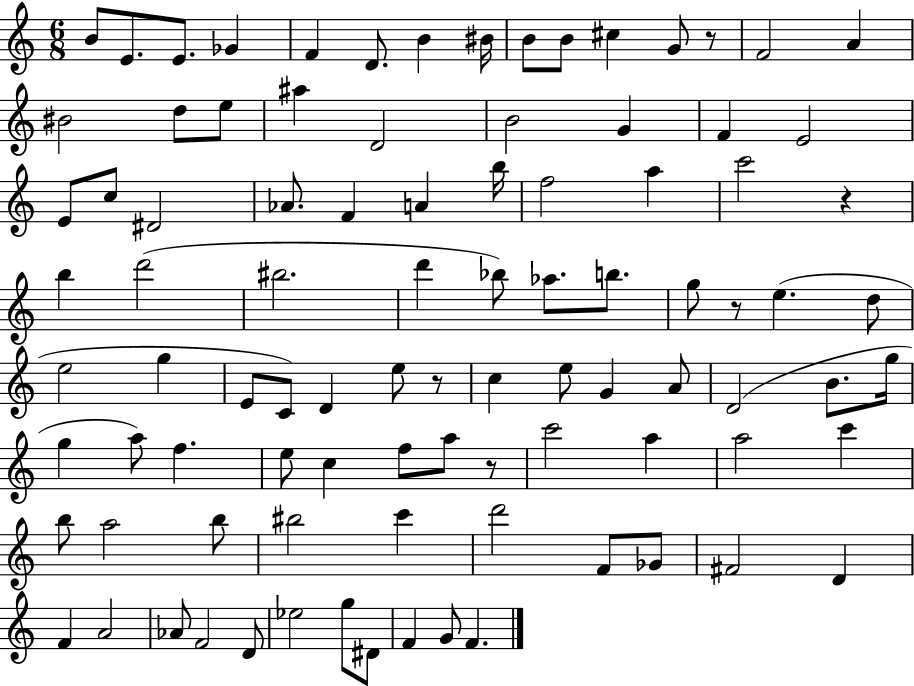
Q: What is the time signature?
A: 6/8